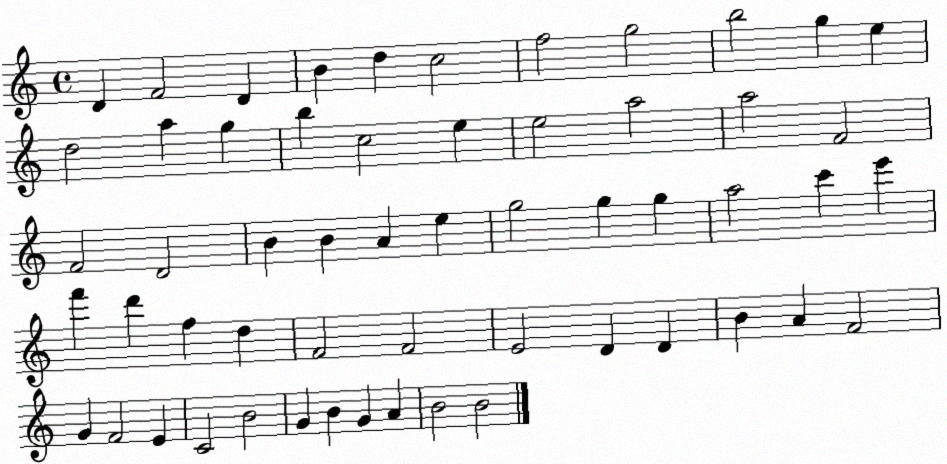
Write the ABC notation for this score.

X:1
T:
M:C
L:1/8
K:C
D2 F4 D2 | B2 d2 c4 | f4 g4 | b4 g2 e2 |
d4 a2 g2 | b2 c4 e2 | e4 a4 | a4 F4 |
F4 D4 | B2 B2 A2 e2 | g4 g2 g2 | a4 c'2 e'2 |
f'2 d'2 f2 d2 | F4 F4 | E4 D2 D2 | B2 A2 F4 |
G2 F4 E2 | C4 B4 | G2 B2 G2 A2 | B4 B4 |]